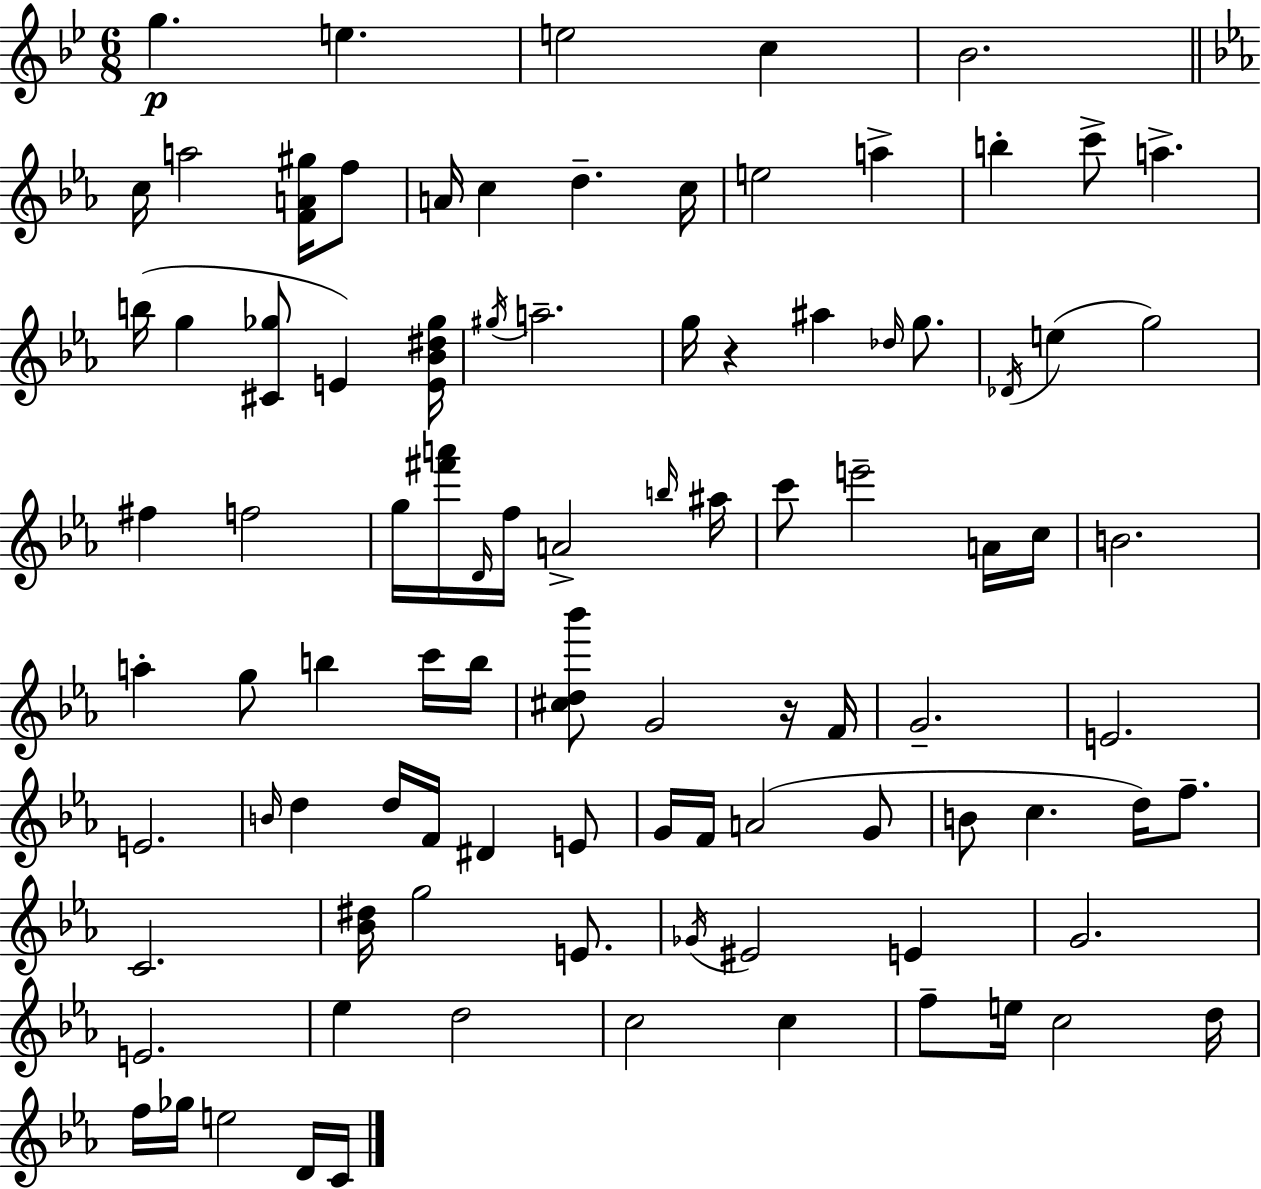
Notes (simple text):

G5/q. E5/q. E5/h C5/q Bb4/h. C5/s A5/h [F4,A4,G#5]/s F5/e A4/s C5/q D5/q. C5/s E5/h A5/q B5/q C6/e A5/q. B5/s G5/q [C#4,Gb5]/e E4/q [E4,Bb4,D#5,Gb5]/s {G#5/s} A5/h. G5/s R/q A#5/q {Db5/s} G5/e. {Db4/s} E5/q G5/h F#5/q F5/h G5/s [F#6,A6]/s {D4/s} F5/s A4/h {B5/s} A#5/s C6/e E6/h A4/s C5/s B4/h. A5/q G5/e B5/q C6/s B5/s [C#5,D5,Bb6]/e G4/h R/s F4/s G4/h. E4/h. E4/h. {B4/s} D5/q D5/s F4/s D#4/q E4/e G4/s F4/s A4/h G4/e B4/e C5/q. D5/s F5/e. C4/h. [Bb4,D#5]/s G5/h E4/e. {Gb4/s} E#4/h E4/q G4/h. E4/h. Eb5/q D5/h C5/h C5/q F5/e E5/s C5/h D5/s F5/s Gb5/s E5/h D4/s C4/s